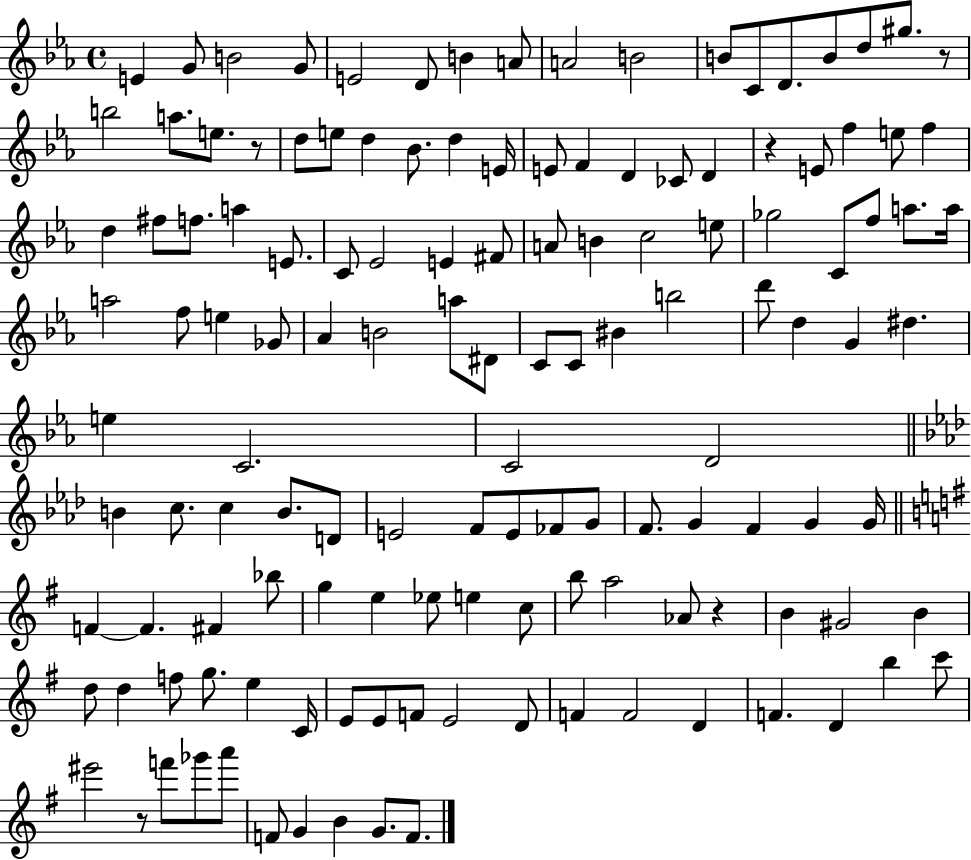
X:1
T:
M:C
L:1/8
K:Eb
=E2 G =B4 G | =E4 D =B2 =A | =A4 =B4 | =B C D3/2 =B d ^g3/2 z |
=b4 =a3/2 =e3/2 z | d =e d2 B3/2 d2 =E/2 | =E F2 D2 _C D2 | z2 =E f2 =e f2 |
d2 ^f =f3/2 =a2 =E3/2 | C E4 =E2 ^F | =A =B2 c4 =e | _g4 C f =a3/2 =a/2 |
=a4 f =e2 _G | A2 =B4 =a ^D | C C ^B2 =b4 | d' d2 G2 ^d3 |
=e2 C6 | C4 D4 ||
K:Ab
=B2 c3/2 c2 =B3/2 =D | =E4 F =E _F G | F3/2 G2 F2 G2 G/2 ||
K:G
=F2- =F3 ^F2 _b | g2 e2 _e =e2 c | b a4 _A z2 | B2 ^G4 B2 |
d d2 =f g3/2 e2 C/2 | E E =F E4 D | =F2 =F4 D2 | =F3 D2 b2 c' |
^e'4 z =f' _g' a' | =F G2 B2 G3/2 =F3/2 |]